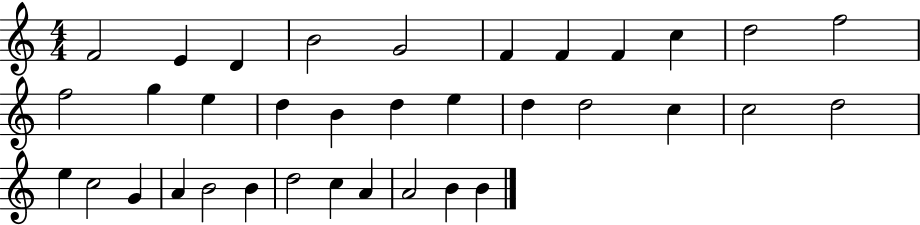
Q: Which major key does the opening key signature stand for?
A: C major